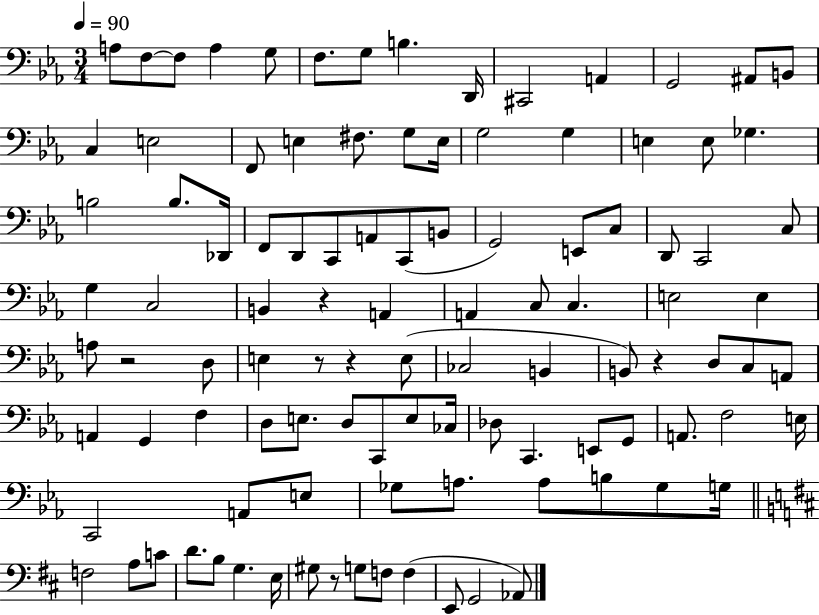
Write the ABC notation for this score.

X:1
T:
M:3/4
L:1/8
Q:1/4=90
K:Eb clef=bass
=A, F,- F, =A,2 G, | F,3/2 G, =B,3 D,,/2 | ^C,,4 =A,,2 | G,,4 ^A,, =B,, |
C,2 =E,4 | F,, =E,2 ^F,3/2 G, =E,/2 | G,4 G,2 | =E,2 =E, _G,3 |
=B,4 =B,3/2 _D,,/2 | F,, D,, C,, =A,, (C,, =B,, | G,,4) =E,, C, | D,, C,,4 C, |
G,2 C,4 | =B,,2 z2 =A,,2 | =A,,2 C, C,3 | =E,4 =E,2 |
=A, z4 D, | =E,2 z z2 (=E, | _C,4 =B,,2 | =B,,) z2 D, C, =A,, |
=A,,2 G,,2 F,2 | D, =E,3/2 D, C,, =E, _C,/2 | _D, C,,3 =E,, G,, | =A,,3/2 F,4 =E,/2 |
C,,4 =A,, =E, | _G, =A,3/2 =A, =B, _G, =G,/2 ||
K:D clef=bass
=F,4 A, =C | D3/2 B, G,3 E,/2 | ^G, z =G, =F, (=F,2 | E,, G,,4 _A,,) |]